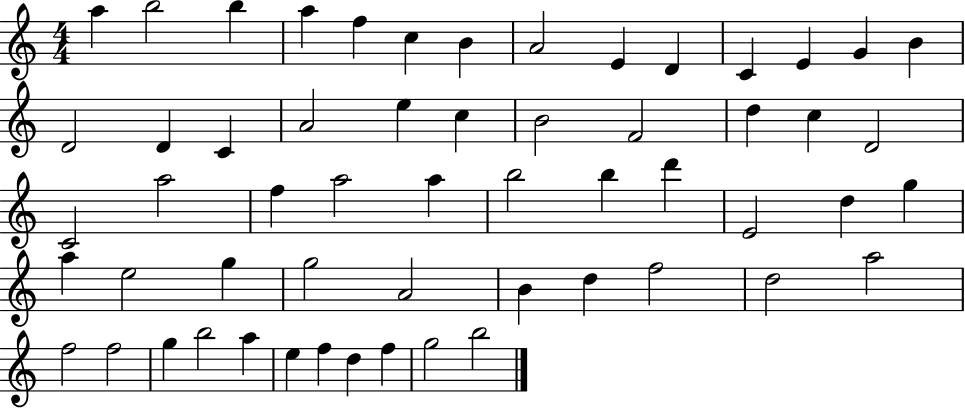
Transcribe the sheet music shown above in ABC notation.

X:1
T:
M:4/4
L:1/8
K:C
a2 b4 b2 | a2 f2 c2 B2 | A4 E2 D2 | C2 E2 G2 B2 |
D4 D2 C2 | A4 e2 c2 | B4 F4 | d2 c2 D4 |
C4 a4 | f2 a4 a2 | b4 b2 d'2 | E4 d2 g2 |
a2 e4 g2 | g4 A4 | B2 d2 f4 | d4 a4 |
f4 f4 | g2 b4 a2 | e2 f2 d2 f2 | g4 b4 |]